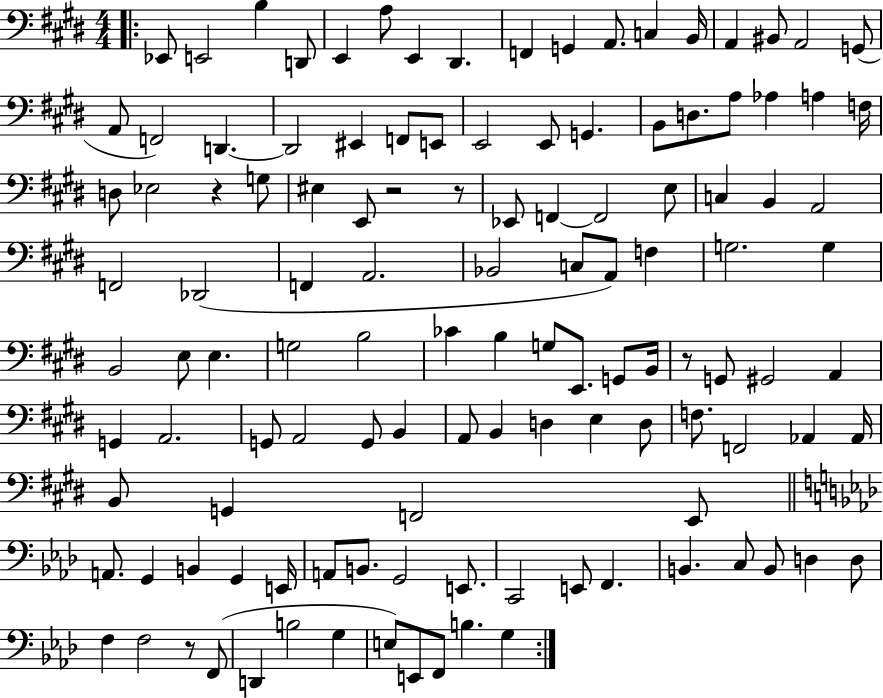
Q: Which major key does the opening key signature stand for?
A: E major